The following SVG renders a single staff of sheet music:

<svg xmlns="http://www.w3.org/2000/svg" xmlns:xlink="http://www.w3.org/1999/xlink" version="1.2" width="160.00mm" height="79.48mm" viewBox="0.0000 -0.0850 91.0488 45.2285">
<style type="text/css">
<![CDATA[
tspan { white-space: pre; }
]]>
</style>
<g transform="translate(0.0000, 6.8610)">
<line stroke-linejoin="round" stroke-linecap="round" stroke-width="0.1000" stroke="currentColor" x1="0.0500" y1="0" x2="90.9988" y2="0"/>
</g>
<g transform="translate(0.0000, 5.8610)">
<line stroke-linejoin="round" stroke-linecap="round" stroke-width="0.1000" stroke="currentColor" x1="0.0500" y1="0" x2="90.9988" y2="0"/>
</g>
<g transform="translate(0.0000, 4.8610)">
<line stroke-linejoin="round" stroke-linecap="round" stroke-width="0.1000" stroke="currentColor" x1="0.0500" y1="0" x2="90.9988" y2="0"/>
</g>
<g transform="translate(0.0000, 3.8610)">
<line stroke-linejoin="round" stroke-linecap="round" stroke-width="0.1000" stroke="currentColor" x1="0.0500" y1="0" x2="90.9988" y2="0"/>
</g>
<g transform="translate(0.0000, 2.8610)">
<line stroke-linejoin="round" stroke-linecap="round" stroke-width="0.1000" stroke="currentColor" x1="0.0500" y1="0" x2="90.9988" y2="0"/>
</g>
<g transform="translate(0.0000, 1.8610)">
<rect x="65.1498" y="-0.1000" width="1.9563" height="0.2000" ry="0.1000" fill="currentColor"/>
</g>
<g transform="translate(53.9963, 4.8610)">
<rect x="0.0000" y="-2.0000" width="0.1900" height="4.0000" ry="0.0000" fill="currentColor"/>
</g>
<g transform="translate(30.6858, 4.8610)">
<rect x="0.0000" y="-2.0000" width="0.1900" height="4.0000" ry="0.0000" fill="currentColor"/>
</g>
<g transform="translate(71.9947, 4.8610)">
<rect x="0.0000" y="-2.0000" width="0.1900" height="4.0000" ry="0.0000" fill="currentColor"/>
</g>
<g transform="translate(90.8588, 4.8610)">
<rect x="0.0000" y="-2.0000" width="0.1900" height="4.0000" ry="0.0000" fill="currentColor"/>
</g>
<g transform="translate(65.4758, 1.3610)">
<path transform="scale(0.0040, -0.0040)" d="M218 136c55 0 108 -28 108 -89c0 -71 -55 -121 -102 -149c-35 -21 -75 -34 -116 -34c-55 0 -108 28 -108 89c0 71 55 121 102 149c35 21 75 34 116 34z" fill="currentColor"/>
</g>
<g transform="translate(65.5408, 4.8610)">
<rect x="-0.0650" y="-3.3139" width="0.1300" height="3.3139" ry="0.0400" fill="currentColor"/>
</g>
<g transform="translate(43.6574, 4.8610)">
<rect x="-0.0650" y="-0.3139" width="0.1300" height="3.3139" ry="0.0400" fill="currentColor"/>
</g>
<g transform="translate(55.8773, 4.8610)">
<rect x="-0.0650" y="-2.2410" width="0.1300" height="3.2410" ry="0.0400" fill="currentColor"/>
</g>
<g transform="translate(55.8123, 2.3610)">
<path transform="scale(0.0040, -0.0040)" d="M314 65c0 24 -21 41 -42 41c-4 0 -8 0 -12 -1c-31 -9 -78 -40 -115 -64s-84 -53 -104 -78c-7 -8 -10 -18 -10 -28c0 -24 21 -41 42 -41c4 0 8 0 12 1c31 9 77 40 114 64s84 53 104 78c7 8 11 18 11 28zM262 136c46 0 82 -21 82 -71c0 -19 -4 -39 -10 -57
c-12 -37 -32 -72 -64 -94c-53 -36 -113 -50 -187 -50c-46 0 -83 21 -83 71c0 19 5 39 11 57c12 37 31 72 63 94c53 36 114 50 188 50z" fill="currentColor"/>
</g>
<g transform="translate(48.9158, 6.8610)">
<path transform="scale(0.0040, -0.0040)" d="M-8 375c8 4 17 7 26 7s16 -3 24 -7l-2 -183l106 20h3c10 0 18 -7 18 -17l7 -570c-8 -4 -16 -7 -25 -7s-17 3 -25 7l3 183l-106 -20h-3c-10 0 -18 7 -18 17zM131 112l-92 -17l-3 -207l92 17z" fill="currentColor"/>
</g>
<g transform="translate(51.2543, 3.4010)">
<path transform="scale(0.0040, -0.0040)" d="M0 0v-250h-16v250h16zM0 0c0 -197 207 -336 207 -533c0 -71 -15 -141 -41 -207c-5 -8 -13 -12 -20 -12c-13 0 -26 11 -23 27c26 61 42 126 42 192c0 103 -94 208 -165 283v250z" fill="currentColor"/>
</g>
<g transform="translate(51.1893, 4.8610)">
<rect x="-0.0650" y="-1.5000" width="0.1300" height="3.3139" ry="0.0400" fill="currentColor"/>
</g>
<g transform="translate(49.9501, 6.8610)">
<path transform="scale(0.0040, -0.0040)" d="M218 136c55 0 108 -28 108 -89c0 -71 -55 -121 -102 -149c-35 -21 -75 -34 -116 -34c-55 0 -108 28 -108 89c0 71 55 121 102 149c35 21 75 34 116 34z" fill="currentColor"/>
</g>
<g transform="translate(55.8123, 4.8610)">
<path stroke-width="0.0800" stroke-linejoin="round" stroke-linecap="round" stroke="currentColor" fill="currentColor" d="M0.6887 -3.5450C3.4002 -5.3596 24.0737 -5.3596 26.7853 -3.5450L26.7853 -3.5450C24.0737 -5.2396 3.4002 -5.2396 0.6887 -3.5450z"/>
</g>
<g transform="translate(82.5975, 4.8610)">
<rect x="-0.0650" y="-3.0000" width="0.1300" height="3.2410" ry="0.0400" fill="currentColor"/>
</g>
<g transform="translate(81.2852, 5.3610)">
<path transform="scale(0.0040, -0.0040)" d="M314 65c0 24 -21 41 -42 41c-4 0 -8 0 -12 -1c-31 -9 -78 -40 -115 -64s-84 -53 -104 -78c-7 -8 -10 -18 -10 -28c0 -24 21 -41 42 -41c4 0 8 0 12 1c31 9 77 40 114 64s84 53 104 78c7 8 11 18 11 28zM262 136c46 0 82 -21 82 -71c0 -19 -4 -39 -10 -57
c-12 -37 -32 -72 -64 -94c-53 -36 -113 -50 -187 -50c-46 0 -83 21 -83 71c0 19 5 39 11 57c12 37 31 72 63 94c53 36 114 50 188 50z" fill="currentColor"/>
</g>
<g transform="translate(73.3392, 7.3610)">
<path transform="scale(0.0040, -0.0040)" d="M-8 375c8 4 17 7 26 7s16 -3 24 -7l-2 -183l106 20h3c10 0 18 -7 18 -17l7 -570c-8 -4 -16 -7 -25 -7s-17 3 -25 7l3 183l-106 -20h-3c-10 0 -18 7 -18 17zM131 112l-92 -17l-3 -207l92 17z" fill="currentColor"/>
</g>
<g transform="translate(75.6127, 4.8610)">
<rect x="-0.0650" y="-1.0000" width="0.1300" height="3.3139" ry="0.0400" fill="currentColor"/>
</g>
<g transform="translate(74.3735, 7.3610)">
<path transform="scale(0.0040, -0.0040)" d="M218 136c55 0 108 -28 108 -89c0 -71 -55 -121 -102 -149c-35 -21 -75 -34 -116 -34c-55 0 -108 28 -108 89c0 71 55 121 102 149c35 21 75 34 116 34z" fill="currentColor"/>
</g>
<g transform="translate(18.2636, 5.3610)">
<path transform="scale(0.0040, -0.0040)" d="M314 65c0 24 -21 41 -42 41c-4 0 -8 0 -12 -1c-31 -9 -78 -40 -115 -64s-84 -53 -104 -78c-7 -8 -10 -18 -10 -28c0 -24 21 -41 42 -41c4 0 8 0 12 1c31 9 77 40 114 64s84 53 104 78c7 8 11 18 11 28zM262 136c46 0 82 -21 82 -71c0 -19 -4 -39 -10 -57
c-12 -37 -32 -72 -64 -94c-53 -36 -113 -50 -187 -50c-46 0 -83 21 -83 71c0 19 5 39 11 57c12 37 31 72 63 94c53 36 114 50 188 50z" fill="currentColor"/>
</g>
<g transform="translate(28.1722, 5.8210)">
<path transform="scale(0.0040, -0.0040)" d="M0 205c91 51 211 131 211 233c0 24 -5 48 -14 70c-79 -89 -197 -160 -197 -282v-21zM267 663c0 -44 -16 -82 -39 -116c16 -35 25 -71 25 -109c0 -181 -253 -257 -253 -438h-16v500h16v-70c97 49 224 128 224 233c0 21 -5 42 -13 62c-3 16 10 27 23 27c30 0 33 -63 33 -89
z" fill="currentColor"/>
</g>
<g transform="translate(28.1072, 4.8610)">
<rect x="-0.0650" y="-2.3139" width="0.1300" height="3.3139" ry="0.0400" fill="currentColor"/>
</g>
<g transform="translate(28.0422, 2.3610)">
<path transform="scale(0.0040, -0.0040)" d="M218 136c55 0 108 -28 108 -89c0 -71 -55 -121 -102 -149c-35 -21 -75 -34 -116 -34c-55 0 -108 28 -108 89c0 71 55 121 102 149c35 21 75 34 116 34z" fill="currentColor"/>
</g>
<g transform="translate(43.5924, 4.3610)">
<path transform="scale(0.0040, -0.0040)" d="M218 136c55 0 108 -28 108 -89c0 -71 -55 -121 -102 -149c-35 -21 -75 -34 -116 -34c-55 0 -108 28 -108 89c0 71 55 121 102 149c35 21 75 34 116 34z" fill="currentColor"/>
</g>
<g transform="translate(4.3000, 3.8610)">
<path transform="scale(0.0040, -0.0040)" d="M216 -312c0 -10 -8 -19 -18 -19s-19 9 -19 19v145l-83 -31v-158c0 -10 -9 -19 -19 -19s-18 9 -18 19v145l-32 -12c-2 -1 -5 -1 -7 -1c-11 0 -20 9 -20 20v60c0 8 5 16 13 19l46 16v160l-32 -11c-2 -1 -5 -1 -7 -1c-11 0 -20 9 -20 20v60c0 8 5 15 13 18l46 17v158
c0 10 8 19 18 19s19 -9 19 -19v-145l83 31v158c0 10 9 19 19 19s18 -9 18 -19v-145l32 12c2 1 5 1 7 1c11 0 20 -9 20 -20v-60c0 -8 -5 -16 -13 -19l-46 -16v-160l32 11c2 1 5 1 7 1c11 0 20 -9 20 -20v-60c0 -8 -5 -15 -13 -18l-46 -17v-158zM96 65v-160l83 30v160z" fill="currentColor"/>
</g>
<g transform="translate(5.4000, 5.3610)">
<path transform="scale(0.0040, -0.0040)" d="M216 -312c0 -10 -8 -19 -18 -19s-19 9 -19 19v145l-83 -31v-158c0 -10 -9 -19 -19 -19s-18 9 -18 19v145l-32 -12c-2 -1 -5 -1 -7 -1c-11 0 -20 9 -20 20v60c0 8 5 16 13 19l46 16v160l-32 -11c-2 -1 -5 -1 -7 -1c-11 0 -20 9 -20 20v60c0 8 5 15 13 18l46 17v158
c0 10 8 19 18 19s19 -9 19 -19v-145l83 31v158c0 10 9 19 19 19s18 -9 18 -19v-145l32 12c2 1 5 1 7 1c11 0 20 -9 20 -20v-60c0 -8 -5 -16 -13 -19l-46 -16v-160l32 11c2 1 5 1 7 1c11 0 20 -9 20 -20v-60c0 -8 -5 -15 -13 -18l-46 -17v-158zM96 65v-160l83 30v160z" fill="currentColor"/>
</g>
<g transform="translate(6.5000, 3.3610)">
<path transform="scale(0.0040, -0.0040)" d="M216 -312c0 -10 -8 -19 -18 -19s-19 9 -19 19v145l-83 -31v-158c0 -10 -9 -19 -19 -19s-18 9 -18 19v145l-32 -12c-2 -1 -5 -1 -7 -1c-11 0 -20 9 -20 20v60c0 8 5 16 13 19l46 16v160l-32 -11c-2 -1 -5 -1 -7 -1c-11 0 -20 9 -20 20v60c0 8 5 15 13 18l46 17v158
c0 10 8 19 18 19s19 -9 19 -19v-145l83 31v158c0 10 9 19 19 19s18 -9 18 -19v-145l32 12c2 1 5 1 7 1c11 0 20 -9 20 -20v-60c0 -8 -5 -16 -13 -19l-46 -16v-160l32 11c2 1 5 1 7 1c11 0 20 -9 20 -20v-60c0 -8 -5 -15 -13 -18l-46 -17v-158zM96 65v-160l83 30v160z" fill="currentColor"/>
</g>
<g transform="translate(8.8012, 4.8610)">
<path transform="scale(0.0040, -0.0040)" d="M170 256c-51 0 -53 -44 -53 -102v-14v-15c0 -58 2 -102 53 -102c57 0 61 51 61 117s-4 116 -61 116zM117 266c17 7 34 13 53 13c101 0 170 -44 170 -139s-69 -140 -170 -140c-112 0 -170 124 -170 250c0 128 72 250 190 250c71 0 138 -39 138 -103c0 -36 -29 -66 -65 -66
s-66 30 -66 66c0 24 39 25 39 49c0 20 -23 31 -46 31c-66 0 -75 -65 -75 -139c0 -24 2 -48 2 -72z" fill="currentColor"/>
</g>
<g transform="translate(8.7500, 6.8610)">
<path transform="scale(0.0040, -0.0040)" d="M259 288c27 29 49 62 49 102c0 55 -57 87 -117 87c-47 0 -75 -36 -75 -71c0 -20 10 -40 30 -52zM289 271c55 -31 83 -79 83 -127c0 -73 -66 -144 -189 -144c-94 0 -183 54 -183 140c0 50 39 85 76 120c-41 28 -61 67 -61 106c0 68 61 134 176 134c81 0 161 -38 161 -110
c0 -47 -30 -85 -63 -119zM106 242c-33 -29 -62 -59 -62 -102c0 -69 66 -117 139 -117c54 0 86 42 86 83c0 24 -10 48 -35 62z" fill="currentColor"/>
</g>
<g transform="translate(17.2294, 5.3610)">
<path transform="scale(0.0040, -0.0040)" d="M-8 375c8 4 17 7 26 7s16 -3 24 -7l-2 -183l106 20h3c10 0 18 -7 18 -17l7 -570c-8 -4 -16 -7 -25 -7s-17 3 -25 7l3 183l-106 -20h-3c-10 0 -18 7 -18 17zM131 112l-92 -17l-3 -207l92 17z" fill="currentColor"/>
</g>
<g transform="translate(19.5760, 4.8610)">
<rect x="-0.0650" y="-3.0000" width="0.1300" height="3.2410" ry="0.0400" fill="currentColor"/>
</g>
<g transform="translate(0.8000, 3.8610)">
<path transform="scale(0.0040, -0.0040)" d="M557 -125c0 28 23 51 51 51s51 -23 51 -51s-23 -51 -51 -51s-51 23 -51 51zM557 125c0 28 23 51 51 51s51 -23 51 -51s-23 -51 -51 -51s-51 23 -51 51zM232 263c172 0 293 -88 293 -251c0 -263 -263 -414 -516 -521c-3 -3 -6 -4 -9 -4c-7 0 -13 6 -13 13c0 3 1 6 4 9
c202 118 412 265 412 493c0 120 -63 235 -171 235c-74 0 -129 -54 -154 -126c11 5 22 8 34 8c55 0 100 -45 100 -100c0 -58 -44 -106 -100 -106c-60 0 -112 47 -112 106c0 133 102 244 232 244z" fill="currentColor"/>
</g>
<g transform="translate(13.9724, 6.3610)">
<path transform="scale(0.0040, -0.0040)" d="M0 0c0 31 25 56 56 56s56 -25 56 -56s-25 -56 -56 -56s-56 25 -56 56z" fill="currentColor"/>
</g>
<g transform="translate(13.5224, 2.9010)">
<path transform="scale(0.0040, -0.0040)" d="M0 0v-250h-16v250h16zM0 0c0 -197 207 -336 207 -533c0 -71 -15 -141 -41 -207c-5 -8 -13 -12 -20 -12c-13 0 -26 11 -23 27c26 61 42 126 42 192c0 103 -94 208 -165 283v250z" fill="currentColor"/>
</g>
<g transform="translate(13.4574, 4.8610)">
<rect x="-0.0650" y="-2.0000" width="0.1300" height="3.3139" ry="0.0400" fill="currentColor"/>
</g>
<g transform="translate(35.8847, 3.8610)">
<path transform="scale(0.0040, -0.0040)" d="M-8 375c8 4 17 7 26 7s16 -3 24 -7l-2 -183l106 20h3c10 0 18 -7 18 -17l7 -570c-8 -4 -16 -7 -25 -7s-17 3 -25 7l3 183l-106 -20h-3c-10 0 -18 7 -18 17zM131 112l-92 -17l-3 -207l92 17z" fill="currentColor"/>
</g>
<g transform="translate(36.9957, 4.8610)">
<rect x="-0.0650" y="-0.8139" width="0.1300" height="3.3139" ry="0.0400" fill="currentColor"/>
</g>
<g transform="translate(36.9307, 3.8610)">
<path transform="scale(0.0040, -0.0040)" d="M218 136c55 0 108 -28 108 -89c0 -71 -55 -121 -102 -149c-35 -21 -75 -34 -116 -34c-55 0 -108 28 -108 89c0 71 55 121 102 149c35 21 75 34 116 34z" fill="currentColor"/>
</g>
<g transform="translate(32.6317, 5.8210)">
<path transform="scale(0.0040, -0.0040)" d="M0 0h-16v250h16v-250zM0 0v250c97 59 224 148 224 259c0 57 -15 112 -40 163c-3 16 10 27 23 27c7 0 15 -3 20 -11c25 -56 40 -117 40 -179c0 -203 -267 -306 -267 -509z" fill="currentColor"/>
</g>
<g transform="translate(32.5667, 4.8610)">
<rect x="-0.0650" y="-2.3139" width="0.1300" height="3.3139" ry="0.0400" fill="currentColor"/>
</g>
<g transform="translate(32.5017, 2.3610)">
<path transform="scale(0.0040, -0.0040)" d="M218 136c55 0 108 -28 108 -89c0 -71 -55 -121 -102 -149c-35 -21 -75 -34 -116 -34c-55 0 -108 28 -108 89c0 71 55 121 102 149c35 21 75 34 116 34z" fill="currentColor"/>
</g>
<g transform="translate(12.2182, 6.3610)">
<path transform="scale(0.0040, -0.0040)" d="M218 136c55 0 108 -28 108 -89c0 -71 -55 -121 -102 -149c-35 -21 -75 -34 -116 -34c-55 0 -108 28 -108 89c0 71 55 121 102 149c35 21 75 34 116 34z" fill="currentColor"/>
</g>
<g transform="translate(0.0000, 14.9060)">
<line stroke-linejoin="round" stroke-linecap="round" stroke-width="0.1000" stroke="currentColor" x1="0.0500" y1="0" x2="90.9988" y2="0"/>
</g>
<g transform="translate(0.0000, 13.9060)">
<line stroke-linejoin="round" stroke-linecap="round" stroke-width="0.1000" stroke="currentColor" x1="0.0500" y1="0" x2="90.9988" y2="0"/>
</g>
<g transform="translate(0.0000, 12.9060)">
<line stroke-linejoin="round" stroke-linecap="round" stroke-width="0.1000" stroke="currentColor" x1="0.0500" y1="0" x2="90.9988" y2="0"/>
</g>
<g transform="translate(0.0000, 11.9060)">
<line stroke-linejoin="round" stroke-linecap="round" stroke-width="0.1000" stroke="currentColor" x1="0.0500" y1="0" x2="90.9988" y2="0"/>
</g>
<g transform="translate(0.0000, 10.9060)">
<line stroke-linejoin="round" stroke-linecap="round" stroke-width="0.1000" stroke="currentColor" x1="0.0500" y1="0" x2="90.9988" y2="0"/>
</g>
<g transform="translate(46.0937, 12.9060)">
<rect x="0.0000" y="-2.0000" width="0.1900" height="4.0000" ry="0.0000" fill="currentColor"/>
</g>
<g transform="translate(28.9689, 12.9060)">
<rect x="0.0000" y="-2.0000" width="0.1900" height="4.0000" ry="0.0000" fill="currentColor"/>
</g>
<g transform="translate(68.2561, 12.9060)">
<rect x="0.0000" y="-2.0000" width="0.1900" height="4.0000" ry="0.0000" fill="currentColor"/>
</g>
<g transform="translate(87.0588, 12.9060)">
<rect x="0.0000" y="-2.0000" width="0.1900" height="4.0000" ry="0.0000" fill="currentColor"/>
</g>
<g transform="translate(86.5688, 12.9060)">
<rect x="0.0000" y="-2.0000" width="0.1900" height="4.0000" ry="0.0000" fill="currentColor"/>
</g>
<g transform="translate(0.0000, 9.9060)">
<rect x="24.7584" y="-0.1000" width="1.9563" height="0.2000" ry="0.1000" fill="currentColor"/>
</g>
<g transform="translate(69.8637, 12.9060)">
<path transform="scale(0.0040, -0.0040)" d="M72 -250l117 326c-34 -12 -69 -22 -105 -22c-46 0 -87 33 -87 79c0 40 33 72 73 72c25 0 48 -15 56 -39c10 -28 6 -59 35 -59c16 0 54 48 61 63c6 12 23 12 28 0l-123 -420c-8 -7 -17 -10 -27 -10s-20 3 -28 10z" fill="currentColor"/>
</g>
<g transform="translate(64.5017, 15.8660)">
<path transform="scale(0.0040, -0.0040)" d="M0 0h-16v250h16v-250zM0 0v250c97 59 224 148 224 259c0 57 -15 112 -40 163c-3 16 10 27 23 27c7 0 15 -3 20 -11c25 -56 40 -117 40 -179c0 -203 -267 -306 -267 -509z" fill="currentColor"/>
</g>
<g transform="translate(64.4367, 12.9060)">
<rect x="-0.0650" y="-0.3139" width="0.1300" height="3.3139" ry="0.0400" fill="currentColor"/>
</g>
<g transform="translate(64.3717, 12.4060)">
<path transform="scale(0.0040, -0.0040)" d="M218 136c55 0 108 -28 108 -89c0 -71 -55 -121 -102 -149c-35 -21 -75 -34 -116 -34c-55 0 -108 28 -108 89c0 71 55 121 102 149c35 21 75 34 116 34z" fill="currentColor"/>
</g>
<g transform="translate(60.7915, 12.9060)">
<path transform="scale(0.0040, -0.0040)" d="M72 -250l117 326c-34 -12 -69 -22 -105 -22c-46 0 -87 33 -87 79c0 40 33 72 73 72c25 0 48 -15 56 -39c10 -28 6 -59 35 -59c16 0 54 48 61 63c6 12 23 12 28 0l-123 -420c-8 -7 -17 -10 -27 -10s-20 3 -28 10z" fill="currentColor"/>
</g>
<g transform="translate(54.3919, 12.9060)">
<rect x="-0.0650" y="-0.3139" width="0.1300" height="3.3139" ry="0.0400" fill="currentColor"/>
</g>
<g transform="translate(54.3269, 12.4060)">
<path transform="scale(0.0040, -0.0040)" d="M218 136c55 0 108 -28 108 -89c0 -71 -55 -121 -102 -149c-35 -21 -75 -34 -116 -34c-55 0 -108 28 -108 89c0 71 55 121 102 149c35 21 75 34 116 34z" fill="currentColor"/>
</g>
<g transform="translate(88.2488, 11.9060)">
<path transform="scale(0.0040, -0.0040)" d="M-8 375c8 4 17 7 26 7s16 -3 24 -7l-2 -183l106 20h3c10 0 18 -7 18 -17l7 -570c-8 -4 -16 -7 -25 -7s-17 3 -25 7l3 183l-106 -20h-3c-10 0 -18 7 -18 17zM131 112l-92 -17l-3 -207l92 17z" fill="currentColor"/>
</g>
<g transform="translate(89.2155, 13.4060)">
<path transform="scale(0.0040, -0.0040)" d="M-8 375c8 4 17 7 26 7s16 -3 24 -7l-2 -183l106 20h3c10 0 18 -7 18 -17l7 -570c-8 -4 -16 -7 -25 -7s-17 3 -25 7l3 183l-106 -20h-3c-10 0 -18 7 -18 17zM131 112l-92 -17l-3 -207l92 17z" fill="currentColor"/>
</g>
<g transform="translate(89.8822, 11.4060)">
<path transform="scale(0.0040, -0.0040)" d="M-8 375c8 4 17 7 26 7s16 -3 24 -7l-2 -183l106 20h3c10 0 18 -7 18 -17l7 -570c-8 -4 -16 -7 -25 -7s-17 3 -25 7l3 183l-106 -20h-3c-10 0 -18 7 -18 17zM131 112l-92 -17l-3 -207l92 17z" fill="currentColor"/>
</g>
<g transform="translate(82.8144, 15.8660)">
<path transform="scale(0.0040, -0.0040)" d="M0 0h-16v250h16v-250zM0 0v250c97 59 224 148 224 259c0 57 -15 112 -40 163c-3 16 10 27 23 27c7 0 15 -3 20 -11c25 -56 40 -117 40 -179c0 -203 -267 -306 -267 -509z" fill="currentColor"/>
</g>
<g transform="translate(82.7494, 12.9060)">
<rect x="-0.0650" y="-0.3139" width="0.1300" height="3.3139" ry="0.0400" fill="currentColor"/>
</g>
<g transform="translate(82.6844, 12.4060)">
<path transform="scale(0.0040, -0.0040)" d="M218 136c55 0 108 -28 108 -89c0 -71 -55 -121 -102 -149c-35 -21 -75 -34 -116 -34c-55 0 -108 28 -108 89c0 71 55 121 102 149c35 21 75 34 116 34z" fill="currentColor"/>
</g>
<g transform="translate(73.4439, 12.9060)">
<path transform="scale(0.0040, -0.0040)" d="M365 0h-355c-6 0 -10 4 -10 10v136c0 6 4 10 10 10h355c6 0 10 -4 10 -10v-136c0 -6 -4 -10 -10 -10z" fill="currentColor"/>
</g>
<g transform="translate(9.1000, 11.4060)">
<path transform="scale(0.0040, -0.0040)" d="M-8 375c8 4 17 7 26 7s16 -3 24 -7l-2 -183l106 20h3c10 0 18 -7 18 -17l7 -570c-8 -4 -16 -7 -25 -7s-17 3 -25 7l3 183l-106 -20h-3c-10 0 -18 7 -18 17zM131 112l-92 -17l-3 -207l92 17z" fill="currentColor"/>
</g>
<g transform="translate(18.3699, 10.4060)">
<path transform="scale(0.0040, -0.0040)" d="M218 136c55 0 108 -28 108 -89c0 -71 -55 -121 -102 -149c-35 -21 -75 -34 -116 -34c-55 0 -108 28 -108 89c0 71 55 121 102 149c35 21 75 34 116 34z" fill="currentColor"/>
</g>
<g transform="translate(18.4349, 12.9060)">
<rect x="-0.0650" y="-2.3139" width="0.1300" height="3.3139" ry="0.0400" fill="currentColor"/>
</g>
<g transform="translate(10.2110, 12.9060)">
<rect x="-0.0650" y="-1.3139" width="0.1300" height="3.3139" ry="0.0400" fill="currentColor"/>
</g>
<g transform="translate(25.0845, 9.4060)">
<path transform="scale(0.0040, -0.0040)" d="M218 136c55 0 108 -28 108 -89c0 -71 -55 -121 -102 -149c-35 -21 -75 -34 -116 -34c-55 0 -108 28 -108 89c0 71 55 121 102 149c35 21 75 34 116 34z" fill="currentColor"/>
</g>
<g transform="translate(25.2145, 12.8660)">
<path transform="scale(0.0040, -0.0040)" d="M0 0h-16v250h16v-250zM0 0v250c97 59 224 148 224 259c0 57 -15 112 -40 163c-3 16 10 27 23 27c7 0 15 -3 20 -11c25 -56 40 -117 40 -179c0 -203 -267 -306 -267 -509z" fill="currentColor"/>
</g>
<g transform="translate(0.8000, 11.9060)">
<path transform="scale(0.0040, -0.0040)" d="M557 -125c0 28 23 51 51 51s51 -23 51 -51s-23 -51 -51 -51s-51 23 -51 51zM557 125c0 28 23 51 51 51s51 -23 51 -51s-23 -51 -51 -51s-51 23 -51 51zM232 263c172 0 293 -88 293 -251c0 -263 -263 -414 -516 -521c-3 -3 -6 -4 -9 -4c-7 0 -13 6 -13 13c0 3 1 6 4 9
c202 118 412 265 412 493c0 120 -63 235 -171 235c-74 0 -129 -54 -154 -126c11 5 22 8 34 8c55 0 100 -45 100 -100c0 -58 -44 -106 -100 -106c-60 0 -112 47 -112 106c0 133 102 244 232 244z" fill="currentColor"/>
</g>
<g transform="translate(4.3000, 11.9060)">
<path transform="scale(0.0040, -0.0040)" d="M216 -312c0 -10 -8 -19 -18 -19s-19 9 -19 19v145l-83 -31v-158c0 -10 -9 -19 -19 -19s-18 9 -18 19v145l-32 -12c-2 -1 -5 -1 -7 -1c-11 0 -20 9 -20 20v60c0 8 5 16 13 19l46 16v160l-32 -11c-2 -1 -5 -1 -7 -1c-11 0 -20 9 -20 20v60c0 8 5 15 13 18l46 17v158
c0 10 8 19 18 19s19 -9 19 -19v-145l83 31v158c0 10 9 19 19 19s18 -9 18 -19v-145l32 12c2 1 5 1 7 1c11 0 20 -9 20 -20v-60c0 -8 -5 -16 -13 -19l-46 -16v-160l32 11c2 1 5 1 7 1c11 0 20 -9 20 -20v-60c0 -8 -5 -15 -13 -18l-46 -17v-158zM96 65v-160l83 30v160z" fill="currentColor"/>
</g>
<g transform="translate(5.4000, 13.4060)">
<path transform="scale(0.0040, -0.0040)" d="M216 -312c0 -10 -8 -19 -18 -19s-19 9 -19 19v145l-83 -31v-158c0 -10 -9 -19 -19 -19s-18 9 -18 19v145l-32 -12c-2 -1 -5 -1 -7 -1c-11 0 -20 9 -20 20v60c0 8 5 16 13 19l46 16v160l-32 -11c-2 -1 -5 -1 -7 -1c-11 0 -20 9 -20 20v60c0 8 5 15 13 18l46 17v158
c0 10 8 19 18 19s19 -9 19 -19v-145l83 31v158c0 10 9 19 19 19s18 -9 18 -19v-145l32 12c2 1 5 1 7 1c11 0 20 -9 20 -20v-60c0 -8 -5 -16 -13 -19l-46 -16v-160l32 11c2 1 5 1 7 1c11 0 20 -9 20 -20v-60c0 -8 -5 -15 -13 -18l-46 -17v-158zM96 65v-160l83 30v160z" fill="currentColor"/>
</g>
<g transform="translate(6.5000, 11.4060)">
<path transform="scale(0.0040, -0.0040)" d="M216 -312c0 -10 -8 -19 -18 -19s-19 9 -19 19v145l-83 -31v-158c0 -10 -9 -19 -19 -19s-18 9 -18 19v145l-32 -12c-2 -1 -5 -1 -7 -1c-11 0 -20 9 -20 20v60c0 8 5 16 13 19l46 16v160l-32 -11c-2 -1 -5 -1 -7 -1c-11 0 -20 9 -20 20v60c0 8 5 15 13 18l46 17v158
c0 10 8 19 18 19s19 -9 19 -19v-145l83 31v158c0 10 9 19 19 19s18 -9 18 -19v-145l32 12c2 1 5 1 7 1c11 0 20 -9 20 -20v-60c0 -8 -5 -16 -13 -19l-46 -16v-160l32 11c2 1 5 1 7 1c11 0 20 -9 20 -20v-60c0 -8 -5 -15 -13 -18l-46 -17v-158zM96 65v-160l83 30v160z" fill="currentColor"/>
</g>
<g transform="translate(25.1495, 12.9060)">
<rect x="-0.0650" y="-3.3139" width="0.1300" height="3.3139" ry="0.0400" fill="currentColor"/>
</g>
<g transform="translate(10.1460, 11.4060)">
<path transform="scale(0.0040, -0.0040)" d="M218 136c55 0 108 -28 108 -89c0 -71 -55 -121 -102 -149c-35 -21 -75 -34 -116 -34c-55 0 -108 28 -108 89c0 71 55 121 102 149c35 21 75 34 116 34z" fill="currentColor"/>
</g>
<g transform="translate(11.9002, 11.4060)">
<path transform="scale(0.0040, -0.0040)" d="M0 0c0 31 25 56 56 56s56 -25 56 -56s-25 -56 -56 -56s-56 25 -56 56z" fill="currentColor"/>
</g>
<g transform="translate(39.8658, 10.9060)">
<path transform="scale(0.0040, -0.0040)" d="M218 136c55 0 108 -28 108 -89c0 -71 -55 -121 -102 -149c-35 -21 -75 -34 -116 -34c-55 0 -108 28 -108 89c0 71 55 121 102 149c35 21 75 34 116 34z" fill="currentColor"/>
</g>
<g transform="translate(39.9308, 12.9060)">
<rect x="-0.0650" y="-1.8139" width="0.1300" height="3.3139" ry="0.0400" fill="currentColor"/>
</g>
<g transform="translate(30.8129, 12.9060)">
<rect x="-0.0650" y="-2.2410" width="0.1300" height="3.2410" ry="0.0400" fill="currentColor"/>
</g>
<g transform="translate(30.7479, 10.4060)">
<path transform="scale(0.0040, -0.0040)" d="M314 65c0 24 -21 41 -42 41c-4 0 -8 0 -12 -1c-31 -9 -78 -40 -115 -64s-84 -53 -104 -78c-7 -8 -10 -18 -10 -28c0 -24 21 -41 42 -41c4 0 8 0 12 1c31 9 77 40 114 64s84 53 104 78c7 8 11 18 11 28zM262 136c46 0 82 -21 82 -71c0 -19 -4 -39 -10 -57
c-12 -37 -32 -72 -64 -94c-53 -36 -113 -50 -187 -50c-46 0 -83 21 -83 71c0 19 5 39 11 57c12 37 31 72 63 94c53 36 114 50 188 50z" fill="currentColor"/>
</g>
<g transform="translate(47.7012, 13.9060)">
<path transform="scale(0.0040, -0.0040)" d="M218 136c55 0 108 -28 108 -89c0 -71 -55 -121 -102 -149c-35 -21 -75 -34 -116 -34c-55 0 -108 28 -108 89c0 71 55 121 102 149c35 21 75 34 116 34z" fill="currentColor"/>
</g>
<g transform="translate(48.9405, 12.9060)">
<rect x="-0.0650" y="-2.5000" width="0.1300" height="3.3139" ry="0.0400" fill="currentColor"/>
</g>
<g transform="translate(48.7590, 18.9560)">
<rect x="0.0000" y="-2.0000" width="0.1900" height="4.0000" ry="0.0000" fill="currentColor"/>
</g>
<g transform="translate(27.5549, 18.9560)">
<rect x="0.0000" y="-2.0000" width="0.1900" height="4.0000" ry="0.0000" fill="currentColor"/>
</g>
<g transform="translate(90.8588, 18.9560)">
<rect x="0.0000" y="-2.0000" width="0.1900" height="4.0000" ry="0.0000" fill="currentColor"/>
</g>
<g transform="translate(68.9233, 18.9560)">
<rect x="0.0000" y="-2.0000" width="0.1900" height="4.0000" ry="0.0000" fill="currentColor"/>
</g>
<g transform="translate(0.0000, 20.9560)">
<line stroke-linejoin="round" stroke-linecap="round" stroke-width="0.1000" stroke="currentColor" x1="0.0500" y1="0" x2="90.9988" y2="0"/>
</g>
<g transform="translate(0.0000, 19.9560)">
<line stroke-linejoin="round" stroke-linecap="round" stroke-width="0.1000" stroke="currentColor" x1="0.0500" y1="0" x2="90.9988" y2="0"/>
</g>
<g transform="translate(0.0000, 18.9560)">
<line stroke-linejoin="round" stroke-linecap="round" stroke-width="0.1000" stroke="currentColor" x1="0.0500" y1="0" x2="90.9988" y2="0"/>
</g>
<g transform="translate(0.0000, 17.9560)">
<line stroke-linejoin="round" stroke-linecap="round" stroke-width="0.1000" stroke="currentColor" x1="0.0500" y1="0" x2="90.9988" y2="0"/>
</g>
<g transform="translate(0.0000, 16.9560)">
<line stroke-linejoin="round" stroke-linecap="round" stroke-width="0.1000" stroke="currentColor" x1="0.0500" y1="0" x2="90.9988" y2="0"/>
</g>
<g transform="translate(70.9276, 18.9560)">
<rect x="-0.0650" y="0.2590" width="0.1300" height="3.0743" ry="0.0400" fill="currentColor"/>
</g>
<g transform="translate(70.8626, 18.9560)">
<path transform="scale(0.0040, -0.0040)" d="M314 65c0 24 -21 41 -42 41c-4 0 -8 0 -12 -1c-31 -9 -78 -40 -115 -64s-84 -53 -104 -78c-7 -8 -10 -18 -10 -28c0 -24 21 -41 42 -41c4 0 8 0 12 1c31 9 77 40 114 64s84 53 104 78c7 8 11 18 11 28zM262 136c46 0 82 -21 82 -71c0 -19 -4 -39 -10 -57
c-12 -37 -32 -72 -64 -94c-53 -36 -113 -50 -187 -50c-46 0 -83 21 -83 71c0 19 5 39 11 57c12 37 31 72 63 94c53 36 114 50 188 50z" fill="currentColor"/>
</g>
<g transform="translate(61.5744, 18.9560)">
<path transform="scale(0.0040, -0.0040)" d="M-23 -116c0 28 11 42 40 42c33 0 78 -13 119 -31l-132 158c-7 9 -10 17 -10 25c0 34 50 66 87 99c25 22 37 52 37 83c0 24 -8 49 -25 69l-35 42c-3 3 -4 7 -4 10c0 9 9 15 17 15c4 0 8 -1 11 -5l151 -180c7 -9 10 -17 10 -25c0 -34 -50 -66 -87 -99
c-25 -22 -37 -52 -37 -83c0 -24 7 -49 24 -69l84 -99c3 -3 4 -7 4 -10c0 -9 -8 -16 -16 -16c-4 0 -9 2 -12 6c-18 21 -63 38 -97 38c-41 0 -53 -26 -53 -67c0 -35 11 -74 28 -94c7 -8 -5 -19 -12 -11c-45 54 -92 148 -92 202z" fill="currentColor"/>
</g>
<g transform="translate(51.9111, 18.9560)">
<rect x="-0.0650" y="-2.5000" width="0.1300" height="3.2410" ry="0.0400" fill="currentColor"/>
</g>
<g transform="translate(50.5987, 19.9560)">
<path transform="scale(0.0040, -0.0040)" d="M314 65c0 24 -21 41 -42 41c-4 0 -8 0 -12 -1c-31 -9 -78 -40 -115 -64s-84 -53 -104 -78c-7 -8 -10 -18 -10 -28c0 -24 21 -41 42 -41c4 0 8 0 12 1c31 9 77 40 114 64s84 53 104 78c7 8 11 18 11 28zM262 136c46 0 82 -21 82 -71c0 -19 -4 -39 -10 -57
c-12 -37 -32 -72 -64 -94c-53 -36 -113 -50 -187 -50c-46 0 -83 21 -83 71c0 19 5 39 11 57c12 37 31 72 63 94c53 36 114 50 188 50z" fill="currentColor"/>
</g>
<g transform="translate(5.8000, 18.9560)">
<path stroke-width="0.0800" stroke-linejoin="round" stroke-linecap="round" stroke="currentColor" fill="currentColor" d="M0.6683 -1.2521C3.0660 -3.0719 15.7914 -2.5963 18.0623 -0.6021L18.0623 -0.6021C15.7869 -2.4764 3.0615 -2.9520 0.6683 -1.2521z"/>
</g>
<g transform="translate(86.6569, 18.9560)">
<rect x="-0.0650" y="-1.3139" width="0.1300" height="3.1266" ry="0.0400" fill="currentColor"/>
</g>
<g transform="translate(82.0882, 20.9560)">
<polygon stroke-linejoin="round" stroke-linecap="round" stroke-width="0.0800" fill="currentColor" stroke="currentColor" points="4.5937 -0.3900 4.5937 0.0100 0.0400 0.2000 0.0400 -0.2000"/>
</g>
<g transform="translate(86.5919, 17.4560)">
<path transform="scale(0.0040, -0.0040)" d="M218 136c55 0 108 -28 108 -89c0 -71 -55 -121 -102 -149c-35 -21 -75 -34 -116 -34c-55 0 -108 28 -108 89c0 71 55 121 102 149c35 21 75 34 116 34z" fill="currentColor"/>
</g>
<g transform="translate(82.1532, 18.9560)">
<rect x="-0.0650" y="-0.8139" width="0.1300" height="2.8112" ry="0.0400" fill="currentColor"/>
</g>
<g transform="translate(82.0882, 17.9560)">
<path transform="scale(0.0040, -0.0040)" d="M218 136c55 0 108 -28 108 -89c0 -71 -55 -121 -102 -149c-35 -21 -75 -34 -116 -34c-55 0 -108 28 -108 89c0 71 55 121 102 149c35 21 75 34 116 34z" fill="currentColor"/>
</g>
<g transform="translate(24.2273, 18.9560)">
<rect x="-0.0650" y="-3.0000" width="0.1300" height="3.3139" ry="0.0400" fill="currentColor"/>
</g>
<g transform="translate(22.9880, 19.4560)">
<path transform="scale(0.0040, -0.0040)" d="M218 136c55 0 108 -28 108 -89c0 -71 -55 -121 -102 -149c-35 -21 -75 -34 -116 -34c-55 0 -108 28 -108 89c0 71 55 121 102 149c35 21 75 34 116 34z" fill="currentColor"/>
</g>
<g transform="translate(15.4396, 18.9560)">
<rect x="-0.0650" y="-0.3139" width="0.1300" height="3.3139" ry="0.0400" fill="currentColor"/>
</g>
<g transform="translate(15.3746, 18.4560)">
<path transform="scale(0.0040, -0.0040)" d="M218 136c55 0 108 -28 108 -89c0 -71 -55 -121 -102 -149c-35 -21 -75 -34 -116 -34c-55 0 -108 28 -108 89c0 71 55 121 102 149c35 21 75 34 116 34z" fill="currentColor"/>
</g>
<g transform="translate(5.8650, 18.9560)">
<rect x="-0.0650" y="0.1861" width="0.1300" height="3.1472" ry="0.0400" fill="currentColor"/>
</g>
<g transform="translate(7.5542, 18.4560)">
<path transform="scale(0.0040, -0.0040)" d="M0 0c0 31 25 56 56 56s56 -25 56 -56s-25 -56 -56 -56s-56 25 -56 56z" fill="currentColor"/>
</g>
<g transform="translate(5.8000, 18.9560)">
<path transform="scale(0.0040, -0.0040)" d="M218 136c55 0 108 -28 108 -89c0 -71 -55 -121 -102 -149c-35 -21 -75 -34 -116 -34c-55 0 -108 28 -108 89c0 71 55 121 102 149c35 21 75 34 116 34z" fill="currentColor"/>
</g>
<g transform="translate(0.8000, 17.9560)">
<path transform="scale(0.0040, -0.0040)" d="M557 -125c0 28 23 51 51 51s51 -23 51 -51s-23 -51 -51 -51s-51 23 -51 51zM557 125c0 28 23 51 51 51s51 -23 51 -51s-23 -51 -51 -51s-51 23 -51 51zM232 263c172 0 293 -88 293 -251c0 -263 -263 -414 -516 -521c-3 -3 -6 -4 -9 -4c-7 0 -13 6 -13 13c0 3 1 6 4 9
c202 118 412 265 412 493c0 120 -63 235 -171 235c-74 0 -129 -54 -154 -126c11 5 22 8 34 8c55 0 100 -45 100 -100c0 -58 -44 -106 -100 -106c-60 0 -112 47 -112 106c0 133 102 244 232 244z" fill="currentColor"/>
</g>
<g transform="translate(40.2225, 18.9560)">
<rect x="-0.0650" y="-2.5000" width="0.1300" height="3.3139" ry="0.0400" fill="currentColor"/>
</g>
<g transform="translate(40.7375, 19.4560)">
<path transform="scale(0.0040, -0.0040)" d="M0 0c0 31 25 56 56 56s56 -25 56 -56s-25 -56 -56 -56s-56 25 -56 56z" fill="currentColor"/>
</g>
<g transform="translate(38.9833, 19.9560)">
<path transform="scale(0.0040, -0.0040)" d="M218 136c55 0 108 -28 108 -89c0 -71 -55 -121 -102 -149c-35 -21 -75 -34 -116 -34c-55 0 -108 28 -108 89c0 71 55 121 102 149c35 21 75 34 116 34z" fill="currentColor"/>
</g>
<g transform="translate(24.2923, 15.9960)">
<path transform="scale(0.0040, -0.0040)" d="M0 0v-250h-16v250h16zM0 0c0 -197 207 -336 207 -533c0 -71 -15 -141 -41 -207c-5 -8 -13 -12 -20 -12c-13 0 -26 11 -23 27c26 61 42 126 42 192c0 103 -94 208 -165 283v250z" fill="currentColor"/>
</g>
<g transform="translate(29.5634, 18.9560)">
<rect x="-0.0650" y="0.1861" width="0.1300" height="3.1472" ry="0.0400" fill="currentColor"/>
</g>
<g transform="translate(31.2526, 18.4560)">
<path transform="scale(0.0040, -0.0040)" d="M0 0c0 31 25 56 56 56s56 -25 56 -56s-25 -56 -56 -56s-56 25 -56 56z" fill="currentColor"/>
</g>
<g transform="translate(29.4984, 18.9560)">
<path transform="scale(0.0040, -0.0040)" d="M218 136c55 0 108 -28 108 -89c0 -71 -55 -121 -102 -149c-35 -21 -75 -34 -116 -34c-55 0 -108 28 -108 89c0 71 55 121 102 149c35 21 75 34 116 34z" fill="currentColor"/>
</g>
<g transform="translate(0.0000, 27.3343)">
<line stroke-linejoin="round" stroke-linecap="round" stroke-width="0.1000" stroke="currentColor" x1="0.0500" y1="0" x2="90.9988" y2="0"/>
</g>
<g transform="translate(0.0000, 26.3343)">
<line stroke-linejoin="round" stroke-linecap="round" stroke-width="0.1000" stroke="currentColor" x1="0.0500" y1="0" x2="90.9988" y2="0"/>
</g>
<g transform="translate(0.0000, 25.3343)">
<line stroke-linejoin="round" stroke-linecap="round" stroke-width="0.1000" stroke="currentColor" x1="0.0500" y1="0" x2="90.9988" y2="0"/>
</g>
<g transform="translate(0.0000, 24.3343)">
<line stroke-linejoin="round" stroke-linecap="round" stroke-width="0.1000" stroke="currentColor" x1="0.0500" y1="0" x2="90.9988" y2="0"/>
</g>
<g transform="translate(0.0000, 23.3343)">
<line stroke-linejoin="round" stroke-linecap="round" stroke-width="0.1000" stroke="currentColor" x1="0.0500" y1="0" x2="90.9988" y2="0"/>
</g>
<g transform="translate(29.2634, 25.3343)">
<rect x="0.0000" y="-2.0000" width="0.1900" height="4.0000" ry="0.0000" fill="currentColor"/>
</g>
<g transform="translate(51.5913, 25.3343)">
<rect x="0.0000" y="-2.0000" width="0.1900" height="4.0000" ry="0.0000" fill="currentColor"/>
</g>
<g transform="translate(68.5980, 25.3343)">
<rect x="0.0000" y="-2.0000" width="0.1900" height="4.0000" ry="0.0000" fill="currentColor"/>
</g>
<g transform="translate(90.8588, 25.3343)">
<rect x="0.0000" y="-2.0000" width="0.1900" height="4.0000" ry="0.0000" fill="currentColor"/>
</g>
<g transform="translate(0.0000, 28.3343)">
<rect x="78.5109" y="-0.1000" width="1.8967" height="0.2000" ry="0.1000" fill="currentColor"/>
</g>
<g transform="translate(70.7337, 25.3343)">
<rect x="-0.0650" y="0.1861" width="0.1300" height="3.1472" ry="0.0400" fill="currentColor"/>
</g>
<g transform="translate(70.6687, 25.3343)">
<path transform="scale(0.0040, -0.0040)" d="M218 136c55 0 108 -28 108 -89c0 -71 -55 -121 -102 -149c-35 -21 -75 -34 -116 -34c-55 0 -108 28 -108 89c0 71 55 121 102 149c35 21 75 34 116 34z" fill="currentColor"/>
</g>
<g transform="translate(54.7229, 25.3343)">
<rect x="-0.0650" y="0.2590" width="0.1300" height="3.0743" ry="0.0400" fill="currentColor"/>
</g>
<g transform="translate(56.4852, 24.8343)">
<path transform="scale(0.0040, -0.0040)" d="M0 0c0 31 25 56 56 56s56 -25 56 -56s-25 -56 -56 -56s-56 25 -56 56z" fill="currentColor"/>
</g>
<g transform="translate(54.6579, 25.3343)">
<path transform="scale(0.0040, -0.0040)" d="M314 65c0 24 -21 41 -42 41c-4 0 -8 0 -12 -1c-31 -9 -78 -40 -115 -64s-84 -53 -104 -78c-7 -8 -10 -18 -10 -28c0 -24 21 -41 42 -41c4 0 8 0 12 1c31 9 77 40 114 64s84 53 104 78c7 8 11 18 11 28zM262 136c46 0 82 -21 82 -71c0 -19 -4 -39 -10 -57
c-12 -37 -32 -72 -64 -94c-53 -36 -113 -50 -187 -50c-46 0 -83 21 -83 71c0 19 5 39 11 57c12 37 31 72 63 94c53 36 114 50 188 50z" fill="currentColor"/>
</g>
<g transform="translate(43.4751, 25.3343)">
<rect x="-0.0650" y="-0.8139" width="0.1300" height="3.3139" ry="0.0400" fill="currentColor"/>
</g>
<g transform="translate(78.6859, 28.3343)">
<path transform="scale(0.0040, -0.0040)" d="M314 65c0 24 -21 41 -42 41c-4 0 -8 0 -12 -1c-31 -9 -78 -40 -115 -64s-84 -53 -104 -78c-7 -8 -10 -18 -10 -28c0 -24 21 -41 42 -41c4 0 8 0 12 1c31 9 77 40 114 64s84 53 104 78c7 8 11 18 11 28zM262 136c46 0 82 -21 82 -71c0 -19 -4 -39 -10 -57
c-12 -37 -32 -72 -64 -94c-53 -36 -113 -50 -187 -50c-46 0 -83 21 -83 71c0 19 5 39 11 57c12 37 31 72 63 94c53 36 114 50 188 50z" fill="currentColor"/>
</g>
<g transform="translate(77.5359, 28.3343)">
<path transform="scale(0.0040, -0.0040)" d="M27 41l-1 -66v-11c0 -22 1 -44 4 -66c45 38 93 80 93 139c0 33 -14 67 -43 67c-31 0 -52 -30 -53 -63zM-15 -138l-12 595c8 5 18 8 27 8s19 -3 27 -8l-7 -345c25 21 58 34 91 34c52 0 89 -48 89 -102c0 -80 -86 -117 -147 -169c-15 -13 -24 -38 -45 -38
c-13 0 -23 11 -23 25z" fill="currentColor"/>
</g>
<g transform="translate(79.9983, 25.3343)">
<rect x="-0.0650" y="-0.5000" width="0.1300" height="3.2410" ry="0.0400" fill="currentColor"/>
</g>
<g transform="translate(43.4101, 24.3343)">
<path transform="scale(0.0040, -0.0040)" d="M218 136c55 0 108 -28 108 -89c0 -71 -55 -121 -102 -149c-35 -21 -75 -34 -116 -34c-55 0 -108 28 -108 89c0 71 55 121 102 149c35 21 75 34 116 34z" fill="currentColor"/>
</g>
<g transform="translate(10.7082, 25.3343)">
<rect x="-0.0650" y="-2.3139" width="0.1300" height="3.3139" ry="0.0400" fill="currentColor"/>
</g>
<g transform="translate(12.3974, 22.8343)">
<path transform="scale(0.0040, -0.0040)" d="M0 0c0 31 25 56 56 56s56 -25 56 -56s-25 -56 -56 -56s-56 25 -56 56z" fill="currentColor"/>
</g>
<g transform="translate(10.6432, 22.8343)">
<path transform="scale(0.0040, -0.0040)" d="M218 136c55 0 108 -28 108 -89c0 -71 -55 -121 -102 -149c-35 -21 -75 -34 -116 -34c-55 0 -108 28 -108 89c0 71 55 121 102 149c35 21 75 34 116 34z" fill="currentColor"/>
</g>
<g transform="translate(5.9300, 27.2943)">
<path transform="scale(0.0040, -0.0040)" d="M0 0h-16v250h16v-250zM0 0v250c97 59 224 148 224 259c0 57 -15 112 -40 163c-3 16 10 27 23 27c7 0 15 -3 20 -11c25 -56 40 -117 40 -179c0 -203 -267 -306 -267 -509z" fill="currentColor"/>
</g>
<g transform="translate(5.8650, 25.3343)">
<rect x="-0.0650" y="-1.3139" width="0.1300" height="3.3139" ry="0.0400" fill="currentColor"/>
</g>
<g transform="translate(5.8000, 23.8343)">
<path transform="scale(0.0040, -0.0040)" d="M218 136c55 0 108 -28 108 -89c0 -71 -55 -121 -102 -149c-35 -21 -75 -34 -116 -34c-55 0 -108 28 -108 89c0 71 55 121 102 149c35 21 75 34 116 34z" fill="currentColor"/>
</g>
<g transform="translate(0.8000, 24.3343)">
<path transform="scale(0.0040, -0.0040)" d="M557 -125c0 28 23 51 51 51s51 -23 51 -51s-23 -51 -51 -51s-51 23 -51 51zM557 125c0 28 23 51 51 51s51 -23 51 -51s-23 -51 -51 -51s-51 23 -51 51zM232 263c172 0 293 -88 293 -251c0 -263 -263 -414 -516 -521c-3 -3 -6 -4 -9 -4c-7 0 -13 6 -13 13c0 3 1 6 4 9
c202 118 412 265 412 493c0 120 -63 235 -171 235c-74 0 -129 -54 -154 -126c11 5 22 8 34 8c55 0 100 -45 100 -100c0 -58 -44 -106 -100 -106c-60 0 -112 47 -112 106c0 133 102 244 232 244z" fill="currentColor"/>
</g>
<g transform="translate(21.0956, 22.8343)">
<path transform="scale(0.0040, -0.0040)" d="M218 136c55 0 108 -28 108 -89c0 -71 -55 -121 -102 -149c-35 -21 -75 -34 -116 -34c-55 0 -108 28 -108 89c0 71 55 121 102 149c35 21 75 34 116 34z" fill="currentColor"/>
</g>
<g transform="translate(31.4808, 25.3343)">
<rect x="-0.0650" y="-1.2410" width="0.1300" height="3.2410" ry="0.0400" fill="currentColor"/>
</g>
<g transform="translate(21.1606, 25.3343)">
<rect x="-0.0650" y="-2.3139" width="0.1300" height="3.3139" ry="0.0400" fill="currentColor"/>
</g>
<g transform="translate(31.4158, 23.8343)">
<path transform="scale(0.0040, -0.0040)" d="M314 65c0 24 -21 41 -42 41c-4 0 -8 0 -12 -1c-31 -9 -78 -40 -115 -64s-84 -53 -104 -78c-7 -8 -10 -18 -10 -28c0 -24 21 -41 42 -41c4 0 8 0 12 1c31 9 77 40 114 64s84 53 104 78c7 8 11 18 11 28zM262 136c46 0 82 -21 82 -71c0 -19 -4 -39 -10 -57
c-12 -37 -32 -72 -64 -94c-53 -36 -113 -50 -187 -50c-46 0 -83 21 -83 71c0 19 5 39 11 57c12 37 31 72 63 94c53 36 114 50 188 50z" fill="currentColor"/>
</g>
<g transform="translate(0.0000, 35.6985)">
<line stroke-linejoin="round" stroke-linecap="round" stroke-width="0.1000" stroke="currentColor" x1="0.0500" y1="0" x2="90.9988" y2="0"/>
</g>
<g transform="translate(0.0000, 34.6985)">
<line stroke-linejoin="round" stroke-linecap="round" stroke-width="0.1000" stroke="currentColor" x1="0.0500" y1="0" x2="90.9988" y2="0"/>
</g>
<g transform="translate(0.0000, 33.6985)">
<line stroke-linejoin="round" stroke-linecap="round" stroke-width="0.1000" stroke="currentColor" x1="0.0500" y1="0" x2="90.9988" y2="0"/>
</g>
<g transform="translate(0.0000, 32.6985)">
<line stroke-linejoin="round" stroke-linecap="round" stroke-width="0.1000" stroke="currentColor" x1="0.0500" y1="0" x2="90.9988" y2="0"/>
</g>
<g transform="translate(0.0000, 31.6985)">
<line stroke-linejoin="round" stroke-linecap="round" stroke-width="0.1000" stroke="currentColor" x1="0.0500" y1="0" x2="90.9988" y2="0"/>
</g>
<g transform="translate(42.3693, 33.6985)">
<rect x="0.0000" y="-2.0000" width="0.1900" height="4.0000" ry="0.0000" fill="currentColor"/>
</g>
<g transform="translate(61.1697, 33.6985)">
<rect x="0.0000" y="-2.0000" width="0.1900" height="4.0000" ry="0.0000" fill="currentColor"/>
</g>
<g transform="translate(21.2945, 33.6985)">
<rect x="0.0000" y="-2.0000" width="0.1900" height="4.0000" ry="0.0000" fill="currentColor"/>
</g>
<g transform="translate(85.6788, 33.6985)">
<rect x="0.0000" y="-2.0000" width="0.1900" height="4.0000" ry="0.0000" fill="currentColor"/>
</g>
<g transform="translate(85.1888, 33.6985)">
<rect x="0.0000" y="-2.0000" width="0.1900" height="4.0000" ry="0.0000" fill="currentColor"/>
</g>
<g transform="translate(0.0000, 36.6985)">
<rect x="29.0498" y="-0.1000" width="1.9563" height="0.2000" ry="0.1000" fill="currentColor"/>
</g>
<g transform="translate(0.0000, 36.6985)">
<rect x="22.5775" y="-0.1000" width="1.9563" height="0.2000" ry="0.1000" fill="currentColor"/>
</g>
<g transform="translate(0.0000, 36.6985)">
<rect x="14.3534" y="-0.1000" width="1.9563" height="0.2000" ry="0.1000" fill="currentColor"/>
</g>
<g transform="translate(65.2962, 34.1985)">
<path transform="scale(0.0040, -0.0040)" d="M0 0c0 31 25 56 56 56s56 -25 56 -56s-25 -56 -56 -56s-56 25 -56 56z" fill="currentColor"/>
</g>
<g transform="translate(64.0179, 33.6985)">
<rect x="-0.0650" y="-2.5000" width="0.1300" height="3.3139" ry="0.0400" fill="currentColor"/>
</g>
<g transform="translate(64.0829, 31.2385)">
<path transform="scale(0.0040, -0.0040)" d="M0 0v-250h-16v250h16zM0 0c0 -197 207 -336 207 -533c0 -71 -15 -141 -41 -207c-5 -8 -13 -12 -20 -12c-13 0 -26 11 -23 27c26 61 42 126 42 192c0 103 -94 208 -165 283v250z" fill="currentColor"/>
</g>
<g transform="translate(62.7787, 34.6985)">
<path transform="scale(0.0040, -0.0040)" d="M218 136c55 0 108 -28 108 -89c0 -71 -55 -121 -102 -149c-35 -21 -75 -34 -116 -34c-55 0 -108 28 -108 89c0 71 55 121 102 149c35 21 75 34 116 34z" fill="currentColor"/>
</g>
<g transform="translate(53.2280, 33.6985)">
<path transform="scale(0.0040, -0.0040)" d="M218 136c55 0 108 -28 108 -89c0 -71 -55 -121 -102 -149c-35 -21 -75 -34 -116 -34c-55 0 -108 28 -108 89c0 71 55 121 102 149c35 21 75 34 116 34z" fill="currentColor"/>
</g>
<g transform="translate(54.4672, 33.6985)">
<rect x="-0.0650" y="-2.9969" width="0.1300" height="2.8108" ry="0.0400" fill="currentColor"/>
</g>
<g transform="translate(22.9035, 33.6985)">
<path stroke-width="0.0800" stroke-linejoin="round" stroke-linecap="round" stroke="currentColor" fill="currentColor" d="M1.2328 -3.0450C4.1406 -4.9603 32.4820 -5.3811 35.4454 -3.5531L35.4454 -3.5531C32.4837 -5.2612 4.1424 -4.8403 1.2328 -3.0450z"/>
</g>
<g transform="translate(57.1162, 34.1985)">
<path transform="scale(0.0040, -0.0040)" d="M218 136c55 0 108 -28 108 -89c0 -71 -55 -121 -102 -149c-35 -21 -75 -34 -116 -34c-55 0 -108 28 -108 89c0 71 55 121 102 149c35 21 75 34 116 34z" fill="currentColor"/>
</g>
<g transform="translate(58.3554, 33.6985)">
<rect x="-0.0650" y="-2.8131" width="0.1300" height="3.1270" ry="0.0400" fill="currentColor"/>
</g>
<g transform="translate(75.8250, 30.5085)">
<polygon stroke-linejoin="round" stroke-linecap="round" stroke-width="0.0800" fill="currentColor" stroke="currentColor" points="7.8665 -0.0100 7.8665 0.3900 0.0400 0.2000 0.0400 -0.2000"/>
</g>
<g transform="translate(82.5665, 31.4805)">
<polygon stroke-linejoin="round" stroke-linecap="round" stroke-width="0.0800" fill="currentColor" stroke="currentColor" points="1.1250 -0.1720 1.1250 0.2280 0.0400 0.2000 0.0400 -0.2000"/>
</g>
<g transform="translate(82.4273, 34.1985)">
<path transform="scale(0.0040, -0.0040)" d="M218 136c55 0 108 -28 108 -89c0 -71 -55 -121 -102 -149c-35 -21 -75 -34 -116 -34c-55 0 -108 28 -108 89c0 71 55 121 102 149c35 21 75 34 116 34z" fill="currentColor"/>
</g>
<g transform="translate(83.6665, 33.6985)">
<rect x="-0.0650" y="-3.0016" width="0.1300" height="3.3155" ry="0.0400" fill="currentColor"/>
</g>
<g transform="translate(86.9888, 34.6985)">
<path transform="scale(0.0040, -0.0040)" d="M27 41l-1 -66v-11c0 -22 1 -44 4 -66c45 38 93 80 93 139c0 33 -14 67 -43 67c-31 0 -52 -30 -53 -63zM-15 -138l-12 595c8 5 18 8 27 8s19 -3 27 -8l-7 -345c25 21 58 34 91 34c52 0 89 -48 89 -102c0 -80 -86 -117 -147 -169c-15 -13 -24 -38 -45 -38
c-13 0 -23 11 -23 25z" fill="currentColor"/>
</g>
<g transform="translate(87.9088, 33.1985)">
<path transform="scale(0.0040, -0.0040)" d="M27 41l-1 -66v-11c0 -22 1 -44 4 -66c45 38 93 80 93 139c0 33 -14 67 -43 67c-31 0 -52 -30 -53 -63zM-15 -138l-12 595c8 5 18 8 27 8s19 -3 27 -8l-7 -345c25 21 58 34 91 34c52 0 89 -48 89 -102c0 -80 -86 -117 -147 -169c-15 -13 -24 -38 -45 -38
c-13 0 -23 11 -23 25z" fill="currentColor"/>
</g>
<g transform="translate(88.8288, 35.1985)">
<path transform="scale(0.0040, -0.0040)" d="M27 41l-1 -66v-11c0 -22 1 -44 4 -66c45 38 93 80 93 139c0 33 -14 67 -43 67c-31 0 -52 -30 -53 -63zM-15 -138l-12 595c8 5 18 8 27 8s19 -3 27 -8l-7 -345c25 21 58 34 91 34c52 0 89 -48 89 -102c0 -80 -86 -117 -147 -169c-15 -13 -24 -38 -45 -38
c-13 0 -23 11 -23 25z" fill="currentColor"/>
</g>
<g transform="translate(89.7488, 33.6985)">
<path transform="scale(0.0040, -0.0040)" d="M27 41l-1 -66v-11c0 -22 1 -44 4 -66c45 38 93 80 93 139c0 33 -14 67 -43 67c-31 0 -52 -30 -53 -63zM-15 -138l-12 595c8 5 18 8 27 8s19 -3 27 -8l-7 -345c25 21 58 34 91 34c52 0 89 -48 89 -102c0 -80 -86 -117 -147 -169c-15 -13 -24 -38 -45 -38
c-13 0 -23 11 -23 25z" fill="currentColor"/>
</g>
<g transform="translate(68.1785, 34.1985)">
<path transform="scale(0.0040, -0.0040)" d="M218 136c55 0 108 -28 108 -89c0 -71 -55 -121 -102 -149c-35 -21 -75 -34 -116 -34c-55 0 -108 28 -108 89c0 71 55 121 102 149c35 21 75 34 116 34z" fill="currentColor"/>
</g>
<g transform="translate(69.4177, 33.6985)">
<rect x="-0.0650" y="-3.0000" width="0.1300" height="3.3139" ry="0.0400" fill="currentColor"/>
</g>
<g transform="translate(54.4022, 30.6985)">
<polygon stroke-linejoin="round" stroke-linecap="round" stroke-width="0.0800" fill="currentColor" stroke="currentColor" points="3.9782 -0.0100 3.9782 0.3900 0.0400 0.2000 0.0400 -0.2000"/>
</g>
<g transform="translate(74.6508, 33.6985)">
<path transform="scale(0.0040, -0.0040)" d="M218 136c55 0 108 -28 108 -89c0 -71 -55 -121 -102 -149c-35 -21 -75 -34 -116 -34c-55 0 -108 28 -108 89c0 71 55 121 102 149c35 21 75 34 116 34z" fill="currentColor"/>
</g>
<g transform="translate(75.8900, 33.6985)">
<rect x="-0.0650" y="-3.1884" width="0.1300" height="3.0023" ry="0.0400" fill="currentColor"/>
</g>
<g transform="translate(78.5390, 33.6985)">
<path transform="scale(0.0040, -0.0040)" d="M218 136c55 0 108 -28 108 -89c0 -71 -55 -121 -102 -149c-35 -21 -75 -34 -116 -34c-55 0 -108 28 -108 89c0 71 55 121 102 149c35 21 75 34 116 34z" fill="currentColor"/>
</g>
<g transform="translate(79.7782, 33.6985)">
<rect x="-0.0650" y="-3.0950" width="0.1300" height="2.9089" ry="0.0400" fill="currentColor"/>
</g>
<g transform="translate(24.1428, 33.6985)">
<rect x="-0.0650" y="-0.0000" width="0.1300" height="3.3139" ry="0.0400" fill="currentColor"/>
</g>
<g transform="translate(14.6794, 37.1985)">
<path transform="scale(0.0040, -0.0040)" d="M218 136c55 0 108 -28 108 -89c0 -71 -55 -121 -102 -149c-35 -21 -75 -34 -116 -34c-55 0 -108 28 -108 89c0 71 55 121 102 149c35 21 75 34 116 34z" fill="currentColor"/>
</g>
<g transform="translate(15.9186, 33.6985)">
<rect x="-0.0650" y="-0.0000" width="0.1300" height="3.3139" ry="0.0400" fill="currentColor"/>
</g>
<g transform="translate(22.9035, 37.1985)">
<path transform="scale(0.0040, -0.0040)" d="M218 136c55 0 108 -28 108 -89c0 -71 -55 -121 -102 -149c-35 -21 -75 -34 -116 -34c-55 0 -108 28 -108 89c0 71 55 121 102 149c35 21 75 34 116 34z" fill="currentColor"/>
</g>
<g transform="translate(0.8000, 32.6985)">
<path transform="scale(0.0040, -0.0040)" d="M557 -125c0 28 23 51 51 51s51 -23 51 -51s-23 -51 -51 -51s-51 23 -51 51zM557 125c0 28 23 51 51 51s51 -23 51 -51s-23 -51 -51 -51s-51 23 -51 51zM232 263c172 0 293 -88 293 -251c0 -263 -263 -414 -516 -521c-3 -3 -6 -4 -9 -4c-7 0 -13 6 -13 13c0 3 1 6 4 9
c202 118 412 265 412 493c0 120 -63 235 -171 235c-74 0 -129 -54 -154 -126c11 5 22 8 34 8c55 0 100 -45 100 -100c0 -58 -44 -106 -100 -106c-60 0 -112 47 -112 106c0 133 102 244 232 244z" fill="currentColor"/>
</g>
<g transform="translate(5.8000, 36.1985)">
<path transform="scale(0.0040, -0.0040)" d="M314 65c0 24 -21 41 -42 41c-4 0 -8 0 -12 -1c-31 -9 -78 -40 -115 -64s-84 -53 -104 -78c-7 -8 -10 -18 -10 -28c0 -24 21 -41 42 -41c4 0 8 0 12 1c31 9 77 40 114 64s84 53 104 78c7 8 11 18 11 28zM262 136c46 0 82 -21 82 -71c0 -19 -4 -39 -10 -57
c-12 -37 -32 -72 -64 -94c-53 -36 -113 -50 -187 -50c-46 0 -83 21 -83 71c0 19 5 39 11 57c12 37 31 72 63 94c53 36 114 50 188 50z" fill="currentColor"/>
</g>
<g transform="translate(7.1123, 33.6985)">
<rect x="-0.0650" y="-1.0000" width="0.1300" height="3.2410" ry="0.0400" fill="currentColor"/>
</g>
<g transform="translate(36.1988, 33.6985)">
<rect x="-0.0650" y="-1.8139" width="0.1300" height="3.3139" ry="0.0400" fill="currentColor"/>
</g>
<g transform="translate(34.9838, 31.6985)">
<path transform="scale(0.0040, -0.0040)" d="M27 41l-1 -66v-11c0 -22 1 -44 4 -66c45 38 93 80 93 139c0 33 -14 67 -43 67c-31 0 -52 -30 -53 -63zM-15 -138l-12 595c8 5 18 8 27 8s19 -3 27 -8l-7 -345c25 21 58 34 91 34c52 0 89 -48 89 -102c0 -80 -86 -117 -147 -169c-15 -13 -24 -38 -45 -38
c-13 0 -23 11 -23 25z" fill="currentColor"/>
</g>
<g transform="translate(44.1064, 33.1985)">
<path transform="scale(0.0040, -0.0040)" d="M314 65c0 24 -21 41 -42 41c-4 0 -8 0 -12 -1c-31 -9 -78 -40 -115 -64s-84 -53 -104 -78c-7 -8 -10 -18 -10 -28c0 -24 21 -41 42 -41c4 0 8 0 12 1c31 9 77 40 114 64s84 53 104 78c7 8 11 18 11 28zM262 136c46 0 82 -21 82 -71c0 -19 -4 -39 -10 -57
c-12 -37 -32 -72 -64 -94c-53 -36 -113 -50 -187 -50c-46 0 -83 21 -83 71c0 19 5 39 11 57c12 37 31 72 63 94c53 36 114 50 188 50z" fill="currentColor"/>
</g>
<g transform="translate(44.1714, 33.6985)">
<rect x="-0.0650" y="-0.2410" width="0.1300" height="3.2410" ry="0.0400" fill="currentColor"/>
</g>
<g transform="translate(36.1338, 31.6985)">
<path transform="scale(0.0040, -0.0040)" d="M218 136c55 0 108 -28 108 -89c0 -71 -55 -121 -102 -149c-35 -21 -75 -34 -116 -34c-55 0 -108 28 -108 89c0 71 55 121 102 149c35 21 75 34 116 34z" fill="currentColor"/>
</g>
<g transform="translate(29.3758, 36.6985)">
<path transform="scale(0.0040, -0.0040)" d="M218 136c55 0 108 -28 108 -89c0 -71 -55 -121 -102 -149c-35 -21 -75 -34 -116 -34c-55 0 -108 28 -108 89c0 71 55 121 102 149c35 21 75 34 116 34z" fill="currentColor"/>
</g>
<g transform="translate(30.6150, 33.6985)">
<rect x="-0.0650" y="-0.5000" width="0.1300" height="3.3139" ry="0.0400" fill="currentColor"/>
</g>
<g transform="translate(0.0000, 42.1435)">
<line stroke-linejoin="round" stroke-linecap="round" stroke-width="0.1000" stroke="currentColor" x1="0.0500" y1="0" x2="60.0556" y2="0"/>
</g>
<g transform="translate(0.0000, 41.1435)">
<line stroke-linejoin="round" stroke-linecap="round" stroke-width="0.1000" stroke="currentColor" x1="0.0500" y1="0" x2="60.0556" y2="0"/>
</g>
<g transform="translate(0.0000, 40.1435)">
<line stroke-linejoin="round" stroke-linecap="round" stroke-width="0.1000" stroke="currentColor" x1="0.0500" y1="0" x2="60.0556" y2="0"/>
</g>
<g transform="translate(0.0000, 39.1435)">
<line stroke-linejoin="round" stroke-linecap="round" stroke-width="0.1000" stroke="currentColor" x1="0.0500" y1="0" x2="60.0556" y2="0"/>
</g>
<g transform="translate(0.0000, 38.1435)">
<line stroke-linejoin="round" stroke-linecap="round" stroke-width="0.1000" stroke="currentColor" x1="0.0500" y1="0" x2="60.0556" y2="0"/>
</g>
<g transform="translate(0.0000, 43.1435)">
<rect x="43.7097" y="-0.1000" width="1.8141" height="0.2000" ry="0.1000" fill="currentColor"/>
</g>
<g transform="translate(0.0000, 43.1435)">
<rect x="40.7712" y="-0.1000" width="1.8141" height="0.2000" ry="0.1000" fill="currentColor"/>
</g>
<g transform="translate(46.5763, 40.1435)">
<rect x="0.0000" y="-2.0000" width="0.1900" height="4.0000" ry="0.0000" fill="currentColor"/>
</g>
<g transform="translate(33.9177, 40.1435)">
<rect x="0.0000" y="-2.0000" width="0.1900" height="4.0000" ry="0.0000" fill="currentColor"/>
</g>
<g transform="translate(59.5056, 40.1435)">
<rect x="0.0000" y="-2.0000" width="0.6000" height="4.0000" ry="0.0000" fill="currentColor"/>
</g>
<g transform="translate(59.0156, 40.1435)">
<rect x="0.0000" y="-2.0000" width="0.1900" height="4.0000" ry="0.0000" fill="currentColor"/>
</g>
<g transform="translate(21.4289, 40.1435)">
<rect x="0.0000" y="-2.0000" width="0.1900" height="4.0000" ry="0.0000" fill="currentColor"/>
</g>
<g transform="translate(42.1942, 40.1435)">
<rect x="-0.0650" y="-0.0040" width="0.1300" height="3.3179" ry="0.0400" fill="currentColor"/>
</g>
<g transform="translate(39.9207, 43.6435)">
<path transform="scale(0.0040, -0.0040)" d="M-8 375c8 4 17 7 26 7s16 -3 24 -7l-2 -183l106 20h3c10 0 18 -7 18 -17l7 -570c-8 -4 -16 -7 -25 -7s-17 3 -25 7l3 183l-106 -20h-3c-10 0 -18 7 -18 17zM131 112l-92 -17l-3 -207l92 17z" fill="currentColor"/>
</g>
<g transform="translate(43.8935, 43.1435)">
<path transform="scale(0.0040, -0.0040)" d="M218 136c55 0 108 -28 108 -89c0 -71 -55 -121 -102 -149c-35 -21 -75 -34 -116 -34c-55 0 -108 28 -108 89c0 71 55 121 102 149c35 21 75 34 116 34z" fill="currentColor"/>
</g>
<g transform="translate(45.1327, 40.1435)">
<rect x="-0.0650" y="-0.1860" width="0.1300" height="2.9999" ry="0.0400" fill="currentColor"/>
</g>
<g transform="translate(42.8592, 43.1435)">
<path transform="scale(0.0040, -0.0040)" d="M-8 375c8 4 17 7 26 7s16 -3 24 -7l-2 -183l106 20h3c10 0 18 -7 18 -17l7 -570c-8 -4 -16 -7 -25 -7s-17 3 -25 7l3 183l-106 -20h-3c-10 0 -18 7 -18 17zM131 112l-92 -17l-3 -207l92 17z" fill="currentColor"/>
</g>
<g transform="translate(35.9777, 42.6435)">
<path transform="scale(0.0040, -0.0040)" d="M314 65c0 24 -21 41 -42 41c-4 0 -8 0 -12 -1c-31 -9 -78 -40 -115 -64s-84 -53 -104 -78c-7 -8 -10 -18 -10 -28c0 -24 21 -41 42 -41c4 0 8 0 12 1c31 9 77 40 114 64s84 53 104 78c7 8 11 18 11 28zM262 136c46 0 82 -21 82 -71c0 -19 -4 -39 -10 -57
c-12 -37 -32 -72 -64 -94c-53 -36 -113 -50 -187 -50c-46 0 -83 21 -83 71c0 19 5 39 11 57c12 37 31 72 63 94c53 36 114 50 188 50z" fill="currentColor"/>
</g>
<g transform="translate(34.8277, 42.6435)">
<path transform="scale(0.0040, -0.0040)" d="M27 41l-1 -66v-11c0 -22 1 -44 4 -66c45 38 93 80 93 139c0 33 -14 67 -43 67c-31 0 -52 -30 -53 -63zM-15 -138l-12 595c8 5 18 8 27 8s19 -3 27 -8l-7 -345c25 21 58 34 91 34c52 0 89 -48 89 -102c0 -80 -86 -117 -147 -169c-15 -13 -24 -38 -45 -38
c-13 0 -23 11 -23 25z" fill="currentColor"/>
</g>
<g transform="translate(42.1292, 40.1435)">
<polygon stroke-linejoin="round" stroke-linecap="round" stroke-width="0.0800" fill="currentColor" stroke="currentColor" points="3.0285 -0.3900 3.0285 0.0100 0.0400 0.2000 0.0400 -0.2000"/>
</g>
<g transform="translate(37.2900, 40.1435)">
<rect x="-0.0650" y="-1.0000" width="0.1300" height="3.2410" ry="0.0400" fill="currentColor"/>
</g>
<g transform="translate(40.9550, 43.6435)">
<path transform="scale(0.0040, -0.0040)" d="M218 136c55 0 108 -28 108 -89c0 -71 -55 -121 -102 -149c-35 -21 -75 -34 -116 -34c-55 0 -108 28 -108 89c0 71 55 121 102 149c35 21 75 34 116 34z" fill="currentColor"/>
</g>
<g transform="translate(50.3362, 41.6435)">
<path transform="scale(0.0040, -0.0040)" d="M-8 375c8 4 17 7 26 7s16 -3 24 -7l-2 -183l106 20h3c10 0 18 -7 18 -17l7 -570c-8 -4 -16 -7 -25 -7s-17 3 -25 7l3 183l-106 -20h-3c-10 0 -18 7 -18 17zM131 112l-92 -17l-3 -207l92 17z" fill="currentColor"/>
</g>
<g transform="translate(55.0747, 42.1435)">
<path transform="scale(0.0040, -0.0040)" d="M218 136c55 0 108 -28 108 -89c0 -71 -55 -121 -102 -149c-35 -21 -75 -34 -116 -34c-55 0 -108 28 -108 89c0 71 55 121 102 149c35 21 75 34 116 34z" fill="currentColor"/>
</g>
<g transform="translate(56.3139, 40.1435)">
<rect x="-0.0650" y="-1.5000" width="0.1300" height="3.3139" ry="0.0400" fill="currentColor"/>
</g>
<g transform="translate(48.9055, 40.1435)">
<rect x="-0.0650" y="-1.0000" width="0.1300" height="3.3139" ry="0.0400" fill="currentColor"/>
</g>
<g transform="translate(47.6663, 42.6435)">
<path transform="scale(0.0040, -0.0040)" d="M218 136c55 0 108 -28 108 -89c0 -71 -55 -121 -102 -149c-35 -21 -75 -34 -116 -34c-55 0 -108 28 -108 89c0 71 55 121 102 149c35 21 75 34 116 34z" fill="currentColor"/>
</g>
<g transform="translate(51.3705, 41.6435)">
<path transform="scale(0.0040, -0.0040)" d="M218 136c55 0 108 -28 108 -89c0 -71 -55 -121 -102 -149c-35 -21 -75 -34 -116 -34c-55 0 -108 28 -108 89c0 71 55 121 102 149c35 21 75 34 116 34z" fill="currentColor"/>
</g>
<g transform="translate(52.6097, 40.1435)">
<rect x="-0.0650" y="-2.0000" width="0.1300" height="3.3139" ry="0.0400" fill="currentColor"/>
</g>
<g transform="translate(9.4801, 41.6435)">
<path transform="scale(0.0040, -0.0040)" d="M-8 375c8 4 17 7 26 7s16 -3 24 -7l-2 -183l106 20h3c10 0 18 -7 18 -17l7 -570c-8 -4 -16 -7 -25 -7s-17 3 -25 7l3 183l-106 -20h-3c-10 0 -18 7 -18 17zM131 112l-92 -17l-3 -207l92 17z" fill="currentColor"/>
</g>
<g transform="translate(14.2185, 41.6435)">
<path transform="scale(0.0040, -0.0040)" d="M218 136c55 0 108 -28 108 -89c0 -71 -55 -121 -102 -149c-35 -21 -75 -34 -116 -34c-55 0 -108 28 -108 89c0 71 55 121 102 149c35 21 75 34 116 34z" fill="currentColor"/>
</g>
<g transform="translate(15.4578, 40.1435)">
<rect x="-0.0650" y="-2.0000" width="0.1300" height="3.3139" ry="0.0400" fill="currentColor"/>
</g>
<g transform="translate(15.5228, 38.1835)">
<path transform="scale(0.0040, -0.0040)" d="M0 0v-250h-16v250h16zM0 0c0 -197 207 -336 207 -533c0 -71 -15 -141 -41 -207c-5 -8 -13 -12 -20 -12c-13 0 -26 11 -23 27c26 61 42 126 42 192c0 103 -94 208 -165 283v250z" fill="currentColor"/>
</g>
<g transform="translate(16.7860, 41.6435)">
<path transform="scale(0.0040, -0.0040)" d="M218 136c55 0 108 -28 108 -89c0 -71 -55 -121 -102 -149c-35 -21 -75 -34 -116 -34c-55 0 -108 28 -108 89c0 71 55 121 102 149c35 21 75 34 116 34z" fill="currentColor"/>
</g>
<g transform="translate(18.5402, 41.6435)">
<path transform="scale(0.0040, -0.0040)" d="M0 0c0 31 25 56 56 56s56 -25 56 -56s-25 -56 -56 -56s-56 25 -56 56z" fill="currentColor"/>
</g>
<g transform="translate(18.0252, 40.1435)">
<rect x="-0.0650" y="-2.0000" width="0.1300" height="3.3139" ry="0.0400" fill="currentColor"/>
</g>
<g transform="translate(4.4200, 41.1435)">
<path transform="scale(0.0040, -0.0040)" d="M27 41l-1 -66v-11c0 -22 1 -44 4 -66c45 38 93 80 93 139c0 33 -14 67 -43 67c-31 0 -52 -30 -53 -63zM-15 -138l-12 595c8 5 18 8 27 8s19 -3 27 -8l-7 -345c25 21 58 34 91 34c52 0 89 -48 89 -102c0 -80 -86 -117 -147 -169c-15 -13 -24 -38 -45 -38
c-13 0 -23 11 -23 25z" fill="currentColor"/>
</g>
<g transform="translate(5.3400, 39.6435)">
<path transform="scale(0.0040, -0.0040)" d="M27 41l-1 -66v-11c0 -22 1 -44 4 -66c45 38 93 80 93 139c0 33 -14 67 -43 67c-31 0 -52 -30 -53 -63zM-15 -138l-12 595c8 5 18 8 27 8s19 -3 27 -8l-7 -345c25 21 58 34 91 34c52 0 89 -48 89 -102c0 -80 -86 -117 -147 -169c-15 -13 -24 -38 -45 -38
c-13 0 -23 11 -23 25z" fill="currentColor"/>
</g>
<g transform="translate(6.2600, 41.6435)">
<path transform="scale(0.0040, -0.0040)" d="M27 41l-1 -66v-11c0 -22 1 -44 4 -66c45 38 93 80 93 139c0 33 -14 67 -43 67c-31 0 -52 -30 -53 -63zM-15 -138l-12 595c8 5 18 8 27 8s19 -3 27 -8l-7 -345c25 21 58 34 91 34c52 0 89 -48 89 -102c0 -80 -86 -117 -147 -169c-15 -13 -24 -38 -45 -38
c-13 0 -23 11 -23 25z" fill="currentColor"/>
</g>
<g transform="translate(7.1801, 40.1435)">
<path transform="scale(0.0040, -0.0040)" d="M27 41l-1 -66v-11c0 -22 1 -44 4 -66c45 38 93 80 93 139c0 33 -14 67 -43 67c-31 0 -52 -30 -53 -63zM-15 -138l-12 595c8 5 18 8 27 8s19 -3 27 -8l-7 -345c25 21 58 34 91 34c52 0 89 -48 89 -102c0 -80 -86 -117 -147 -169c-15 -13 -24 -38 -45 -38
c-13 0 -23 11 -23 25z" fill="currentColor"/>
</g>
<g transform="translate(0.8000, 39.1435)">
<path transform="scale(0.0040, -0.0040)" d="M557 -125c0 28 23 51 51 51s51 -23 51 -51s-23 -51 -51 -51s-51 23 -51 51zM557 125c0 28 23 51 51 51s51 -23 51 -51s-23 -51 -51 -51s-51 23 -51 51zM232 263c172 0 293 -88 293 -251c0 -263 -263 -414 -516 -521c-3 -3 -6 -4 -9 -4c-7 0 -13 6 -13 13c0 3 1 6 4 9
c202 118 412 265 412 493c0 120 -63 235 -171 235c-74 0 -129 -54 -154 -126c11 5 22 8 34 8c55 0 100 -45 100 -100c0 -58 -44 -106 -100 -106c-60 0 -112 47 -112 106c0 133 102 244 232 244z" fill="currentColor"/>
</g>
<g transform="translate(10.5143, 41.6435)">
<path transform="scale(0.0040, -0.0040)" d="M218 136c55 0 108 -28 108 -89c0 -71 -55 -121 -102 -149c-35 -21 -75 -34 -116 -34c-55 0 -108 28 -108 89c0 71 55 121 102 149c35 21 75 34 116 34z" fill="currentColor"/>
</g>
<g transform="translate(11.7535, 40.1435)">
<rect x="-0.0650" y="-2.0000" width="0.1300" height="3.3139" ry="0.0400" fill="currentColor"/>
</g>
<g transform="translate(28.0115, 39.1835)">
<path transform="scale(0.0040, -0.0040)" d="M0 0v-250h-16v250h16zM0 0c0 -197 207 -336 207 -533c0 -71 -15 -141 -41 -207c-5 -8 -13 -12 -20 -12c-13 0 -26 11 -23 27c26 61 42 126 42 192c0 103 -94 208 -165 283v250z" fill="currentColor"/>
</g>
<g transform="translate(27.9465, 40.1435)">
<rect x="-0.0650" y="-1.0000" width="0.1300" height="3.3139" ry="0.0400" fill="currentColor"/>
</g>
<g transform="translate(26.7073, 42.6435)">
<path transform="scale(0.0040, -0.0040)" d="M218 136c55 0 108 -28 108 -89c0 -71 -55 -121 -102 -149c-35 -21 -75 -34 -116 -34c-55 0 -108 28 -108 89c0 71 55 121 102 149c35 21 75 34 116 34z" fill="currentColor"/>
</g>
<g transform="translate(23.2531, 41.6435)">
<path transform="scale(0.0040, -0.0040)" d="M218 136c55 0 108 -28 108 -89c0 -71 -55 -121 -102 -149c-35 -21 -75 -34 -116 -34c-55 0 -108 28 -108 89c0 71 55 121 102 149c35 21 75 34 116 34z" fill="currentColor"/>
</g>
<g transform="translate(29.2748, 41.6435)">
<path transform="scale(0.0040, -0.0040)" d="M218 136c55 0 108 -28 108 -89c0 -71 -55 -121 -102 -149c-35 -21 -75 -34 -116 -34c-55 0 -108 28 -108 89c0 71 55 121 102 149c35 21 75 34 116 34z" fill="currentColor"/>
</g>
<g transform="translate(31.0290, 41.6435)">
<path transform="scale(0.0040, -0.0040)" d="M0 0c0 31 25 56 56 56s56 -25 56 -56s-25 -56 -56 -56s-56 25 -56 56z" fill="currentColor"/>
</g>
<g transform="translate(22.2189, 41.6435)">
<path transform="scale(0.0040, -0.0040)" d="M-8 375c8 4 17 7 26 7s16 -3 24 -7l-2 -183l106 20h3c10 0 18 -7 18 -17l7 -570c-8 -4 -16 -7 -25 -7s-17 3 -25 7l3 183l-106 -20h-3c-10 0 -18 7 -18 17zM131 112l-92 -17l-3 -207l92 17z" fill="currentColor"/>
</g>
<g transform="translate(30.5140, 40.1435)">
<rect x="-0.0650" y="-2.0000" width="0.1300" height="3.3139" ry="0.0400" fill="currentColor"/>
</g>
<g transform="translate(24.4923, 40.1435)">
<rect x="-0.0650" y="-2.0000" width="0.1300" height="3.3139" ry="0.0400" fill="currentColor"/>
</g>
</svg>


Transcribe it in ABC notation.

X:1
T:
M:6/8
L:1/8
K:A clef=bass
A,,3/2 =C,4 B,/2 | B, =F,2 E,2 =G,, | (B,4 D2 | =F,,2 C,4) |
=G,3 B,2 D | B,4 A,2 | B,,2 E,2 z E, | z z4 E, ||
K:C clef=bass
(D,3 E,2 C,) | D,3 B,,3 | B,,4 z2 | D,4 F, G, |
G, B,3 B,2 | G,4 F,2 | D,6 | D,2 _E,,4 |
F,,4 D,,2 | (D,,2 E,,2 _A,2 | E,4 D, C,) | B,,3/2 C,2 D, D, C,/2 ||
K:Ab clef=bass
=A,,2 =A,, =A,,3 | =A,,2 F,, =A,,3 | _F,,4 =D,, =E,, | F,,2 =A,,2 G,,2 |]